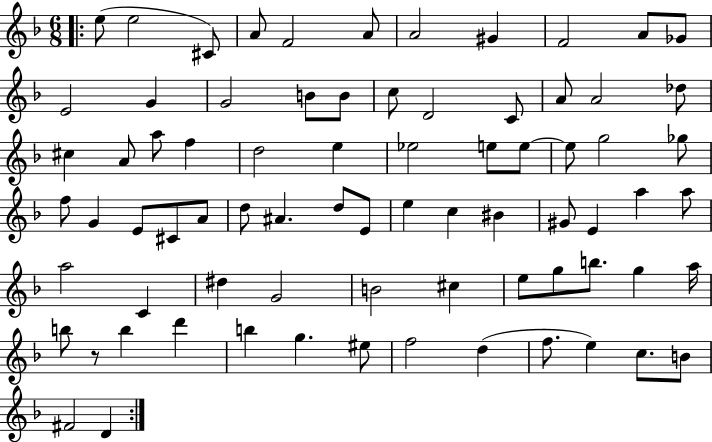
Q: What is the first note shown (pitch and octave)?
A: E5